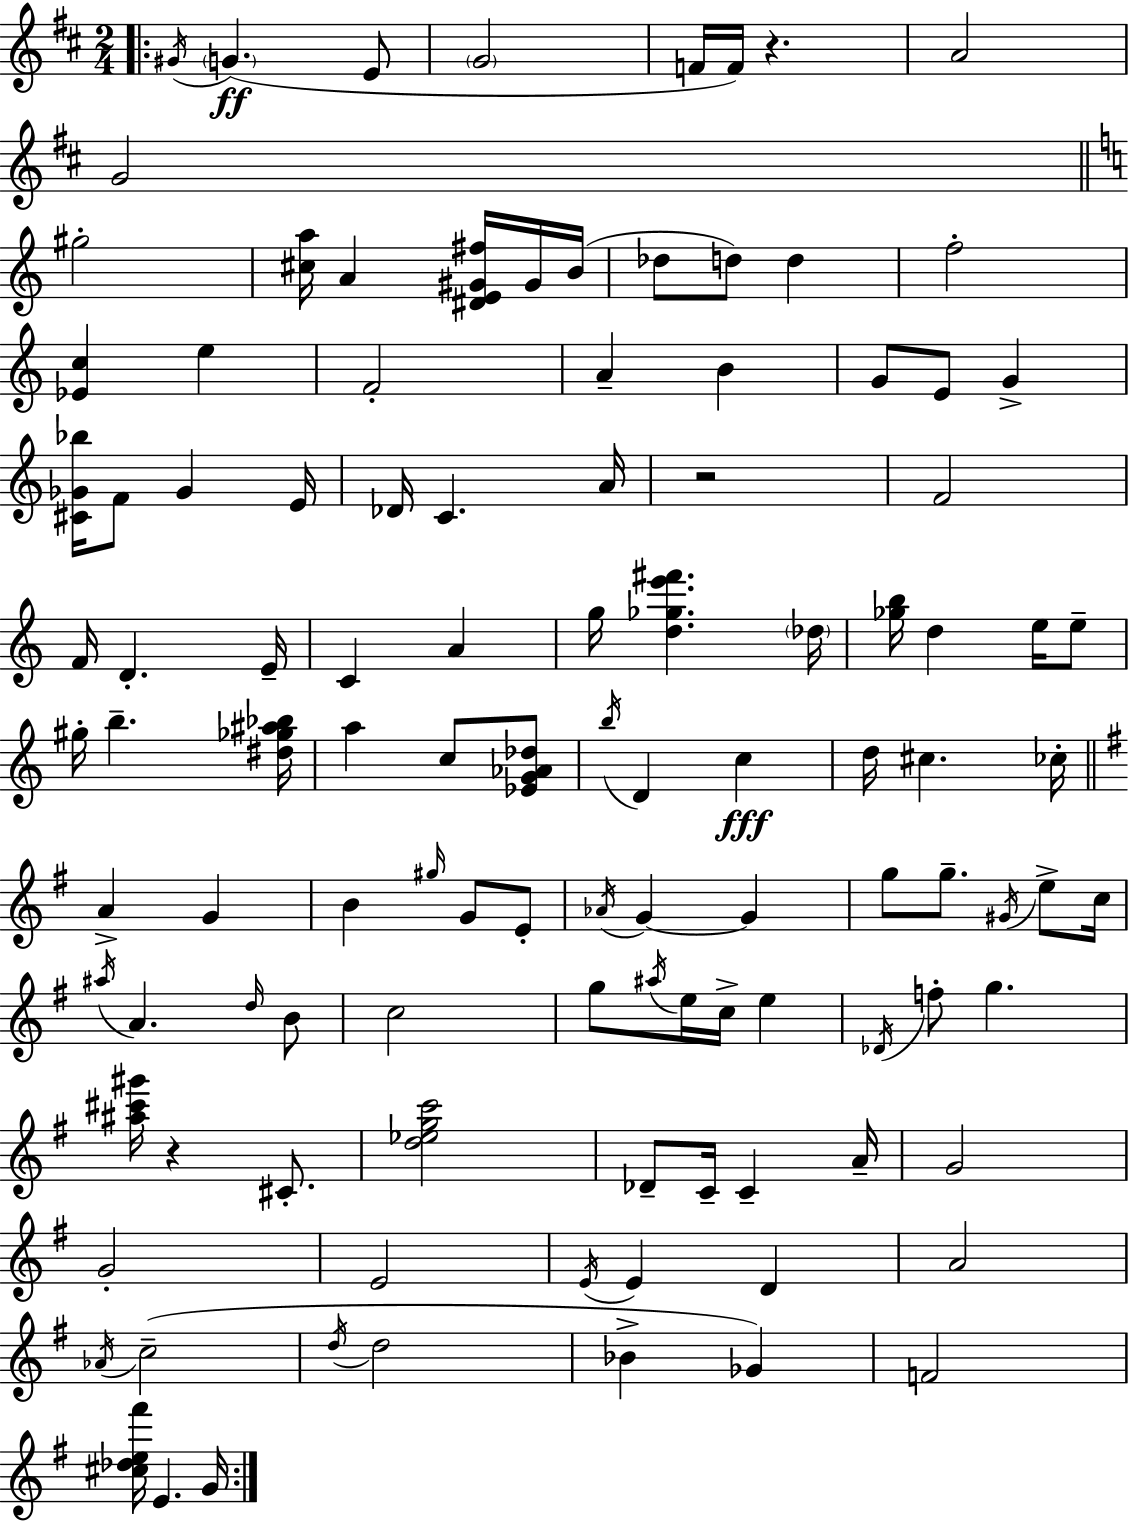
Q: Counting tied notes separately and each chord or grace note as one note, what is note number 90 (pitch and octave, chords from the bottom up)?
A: C4